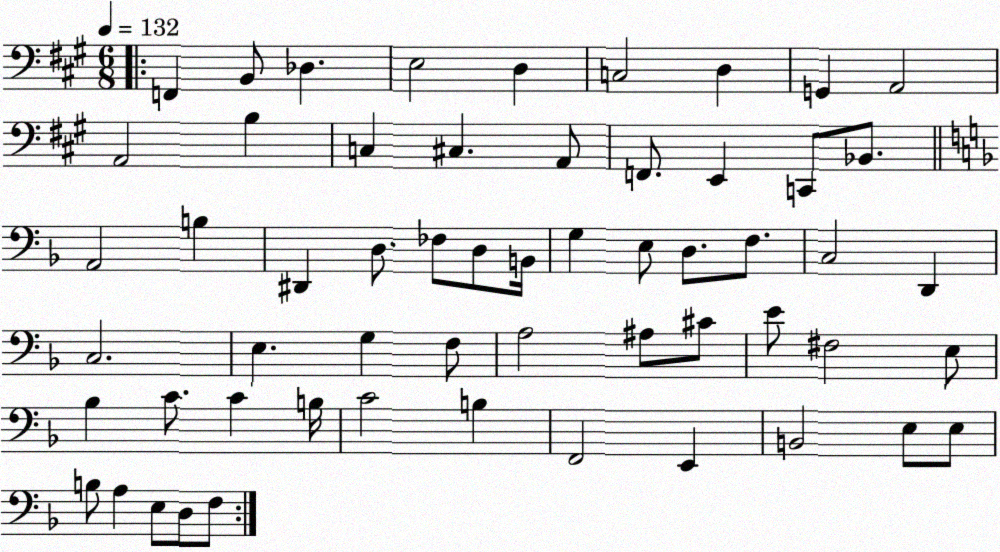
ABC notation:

X:1
T:
M:6/8
L:1/8
Q:1/4=132
K:A clef=bass
|: =F,,2 B,, _D,3 | E,4 D,2 | =C,4 D,2 | =G,,2 A,,4 |
A,,4 B,2 | =C,2 ^C,3 A,, | =F,,3/2 E,,2 =C,, _B,,3/2 ||
K:F clef=bass
A,,4 =B,2 | ^D,,2 =D,3/2 _F, =D, =B,,/2 | G,2 E, D,3/2 F,3/2 | C,4 D,,2 |
C,6 | E,3 G,2 F, | A,4 ^A, ^C | E ^F,4 E, |
B,2 C3/2 C2 =B,/2 | C4 =B,2 | F,,4 E,,2 | =B,,4 E, E, |
=B, A,2 E, D, F, :|